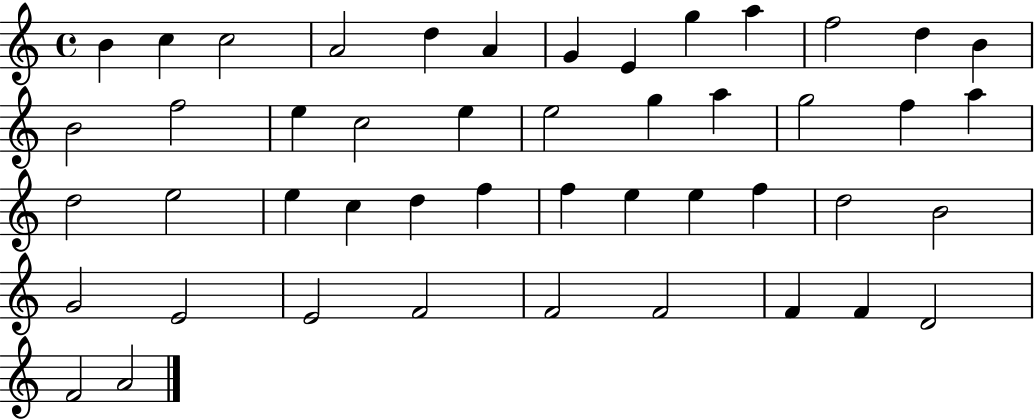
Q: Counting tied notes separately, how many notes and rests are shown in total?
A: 47